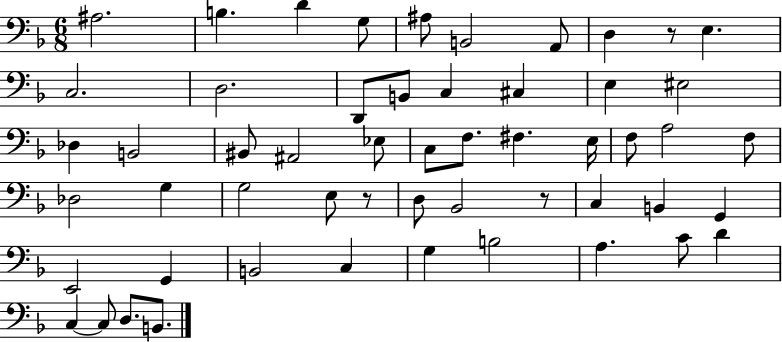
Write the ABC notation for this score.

X:1
T:
M:6/8
L:1/8
K:F clef=bass
^A,6 | =B,3 D2 G, | ^A, =B,,4 =A,, | D,2 z E,3 |
C,6 | D,6 | D,, =B,, C,2 ^C,2 | E,2 ^E,4 |
_D,2 =B,,4 | ^B,, ^A,,4 _E, | C, F,3/2 ^F,3 E,/2 | F, A,4 F, |
_D,4 G,2 | G,4 E, z | D, B,,4 z | C,2 =B,,2 G,,2 |
E,,4 G,,2 | =B,,4 C,2 | G,2 =B,4 | A,3 C D2 |
C,2- C, D,3/2 =B,,3/2 |]